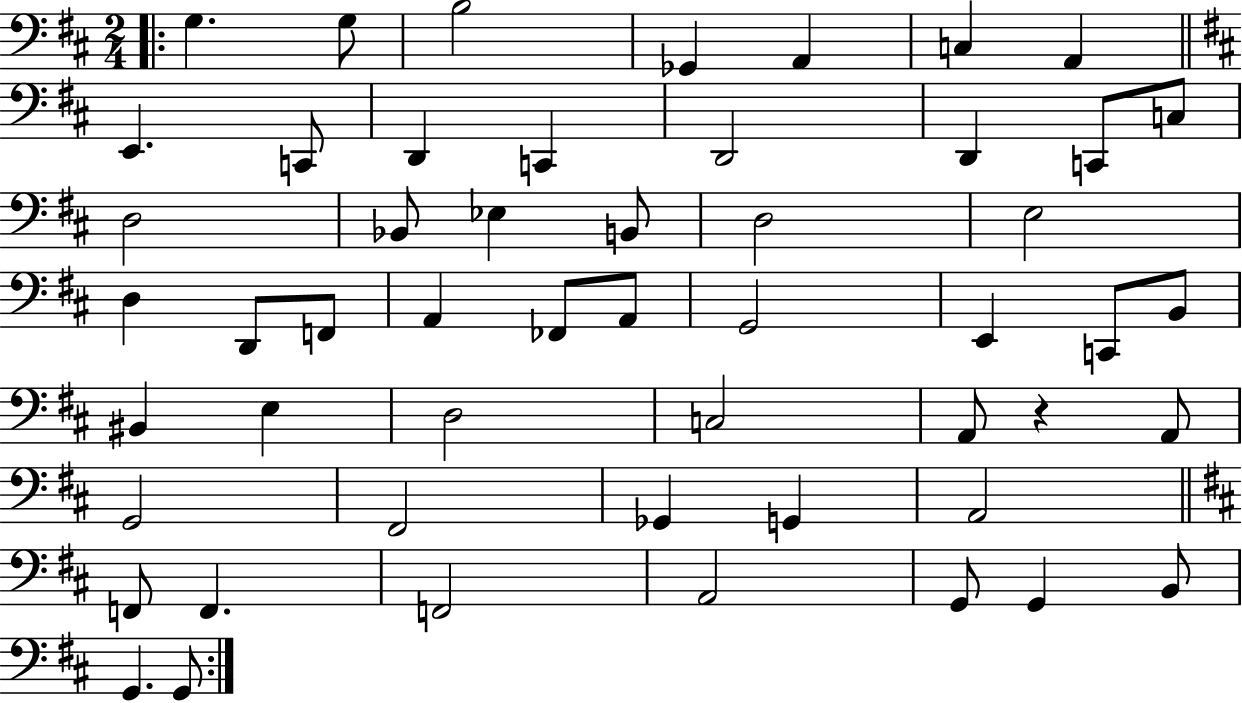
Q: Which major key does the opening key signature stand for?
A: D major